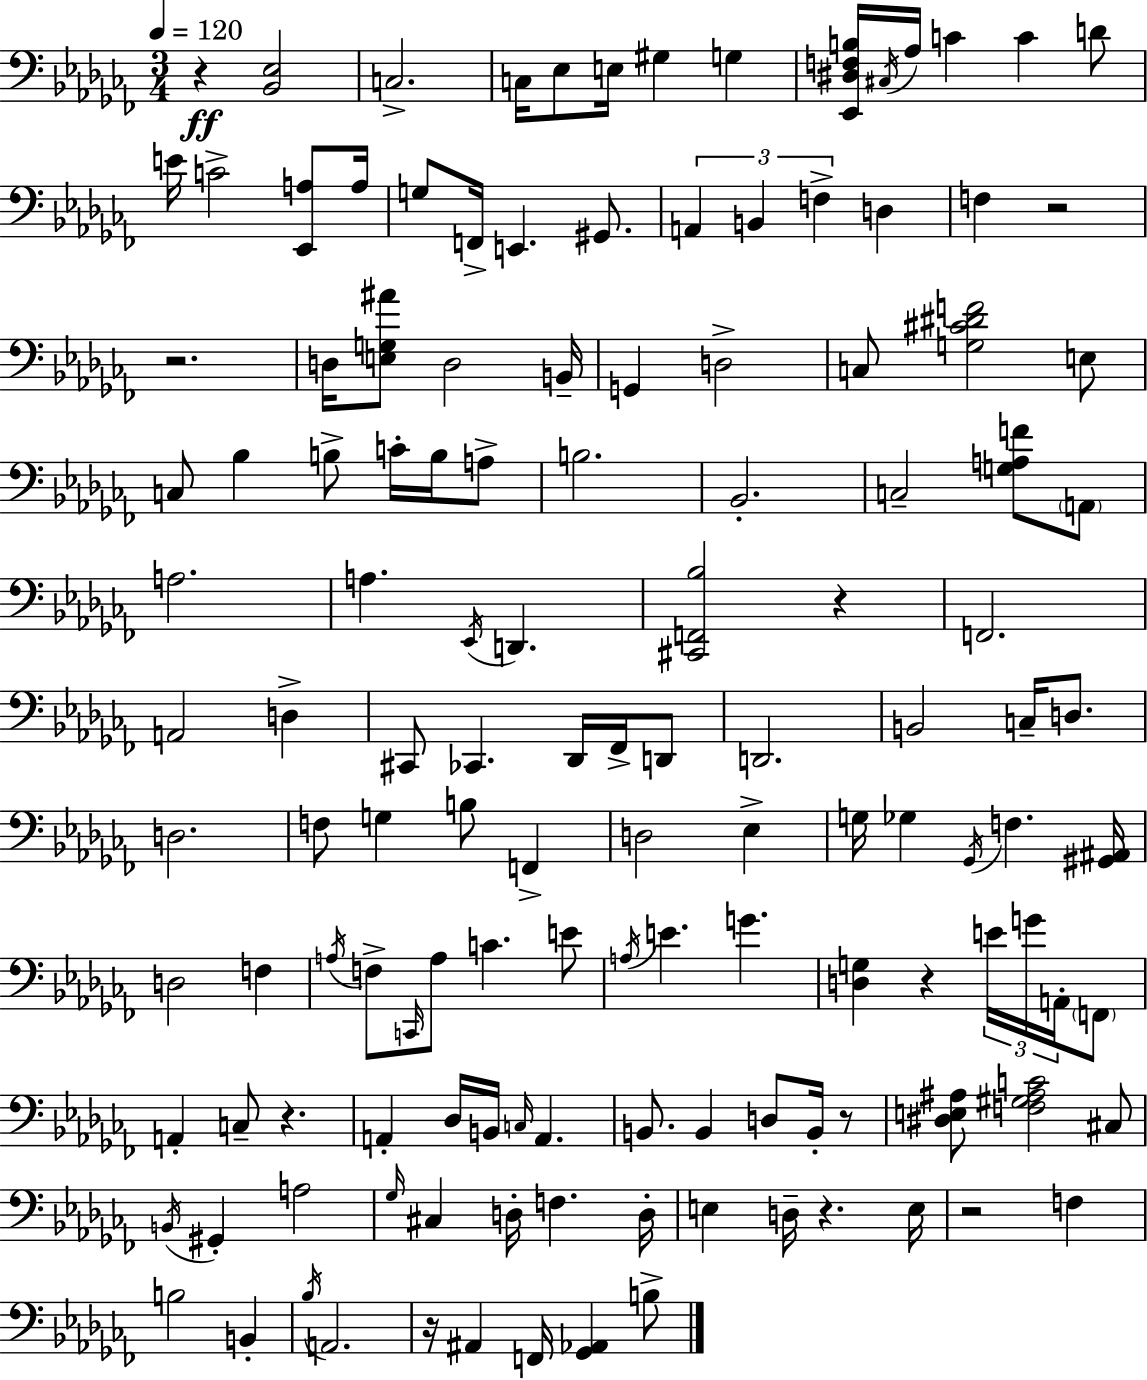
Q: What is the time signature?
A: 3/4